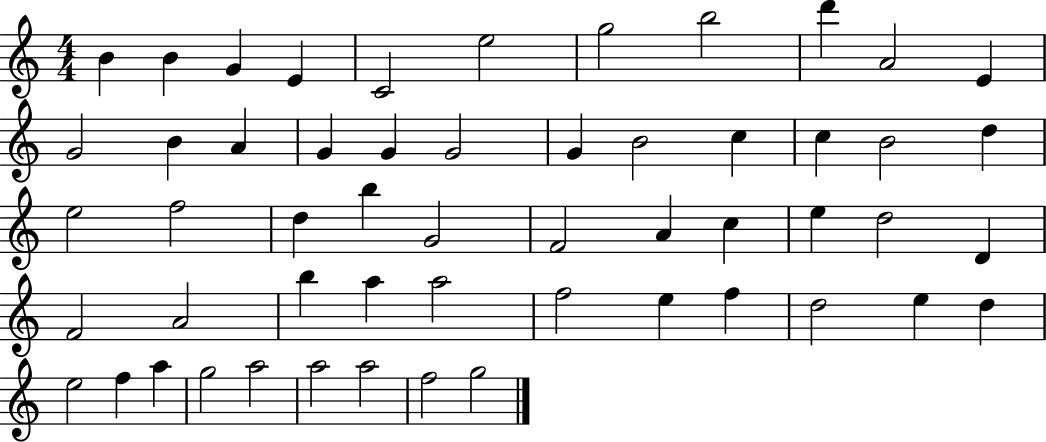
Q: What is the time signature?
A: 4/4